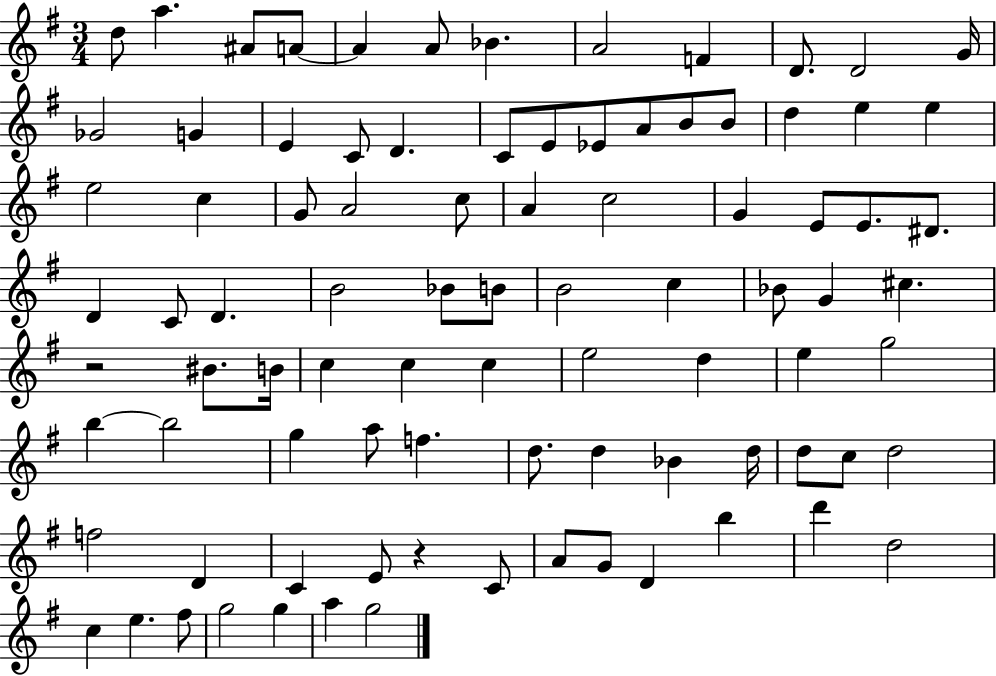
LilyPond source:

{
  \clef treble
  \numericTimeSignature
  \time 3/4
  \key g \major
  d''8 a''4. ais'8 a'8~ | a'4 a'8 bes'4. | a'2 f'4 | d'8. d'2 g'16 | \break ges'2 g'4 | e'4 c'8 d'4. | c'8 e'8 ees'8 a'8 b'8 b'8 | d''4 e''4 e''4 | \break e''2 c''4 | g'8 a'2 c''8 | a'4 c''2 | g'4 e'8 e'8. dis'8. | \break d'4 c'8 d'4. | b'2 bes'8 b'8 | b'2 c''4 | bes'8 g'4 cis''4. | \break r2 bis'8. b'16 | c''4 c''4 c''4 | e''2 d''4 | e''4 g''2 | \break b''4~ b''2 | g''4 a''8 f''4. | d''8. d''4 bes'4 d''16 | d''8 c''8 d''2 | \break f''2 d'4 | c'4 e'8 r4 c'8 | a'8 g'8 d'4 b''4 | d'''4 d''2 | \break c''4 e''4. fis''8 | g''2 g''4 | a''4 g''2 | \bar "|."
}